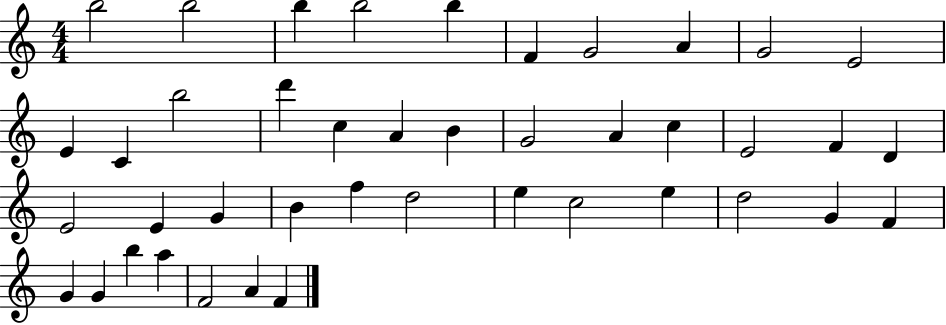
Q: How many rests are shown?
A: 0